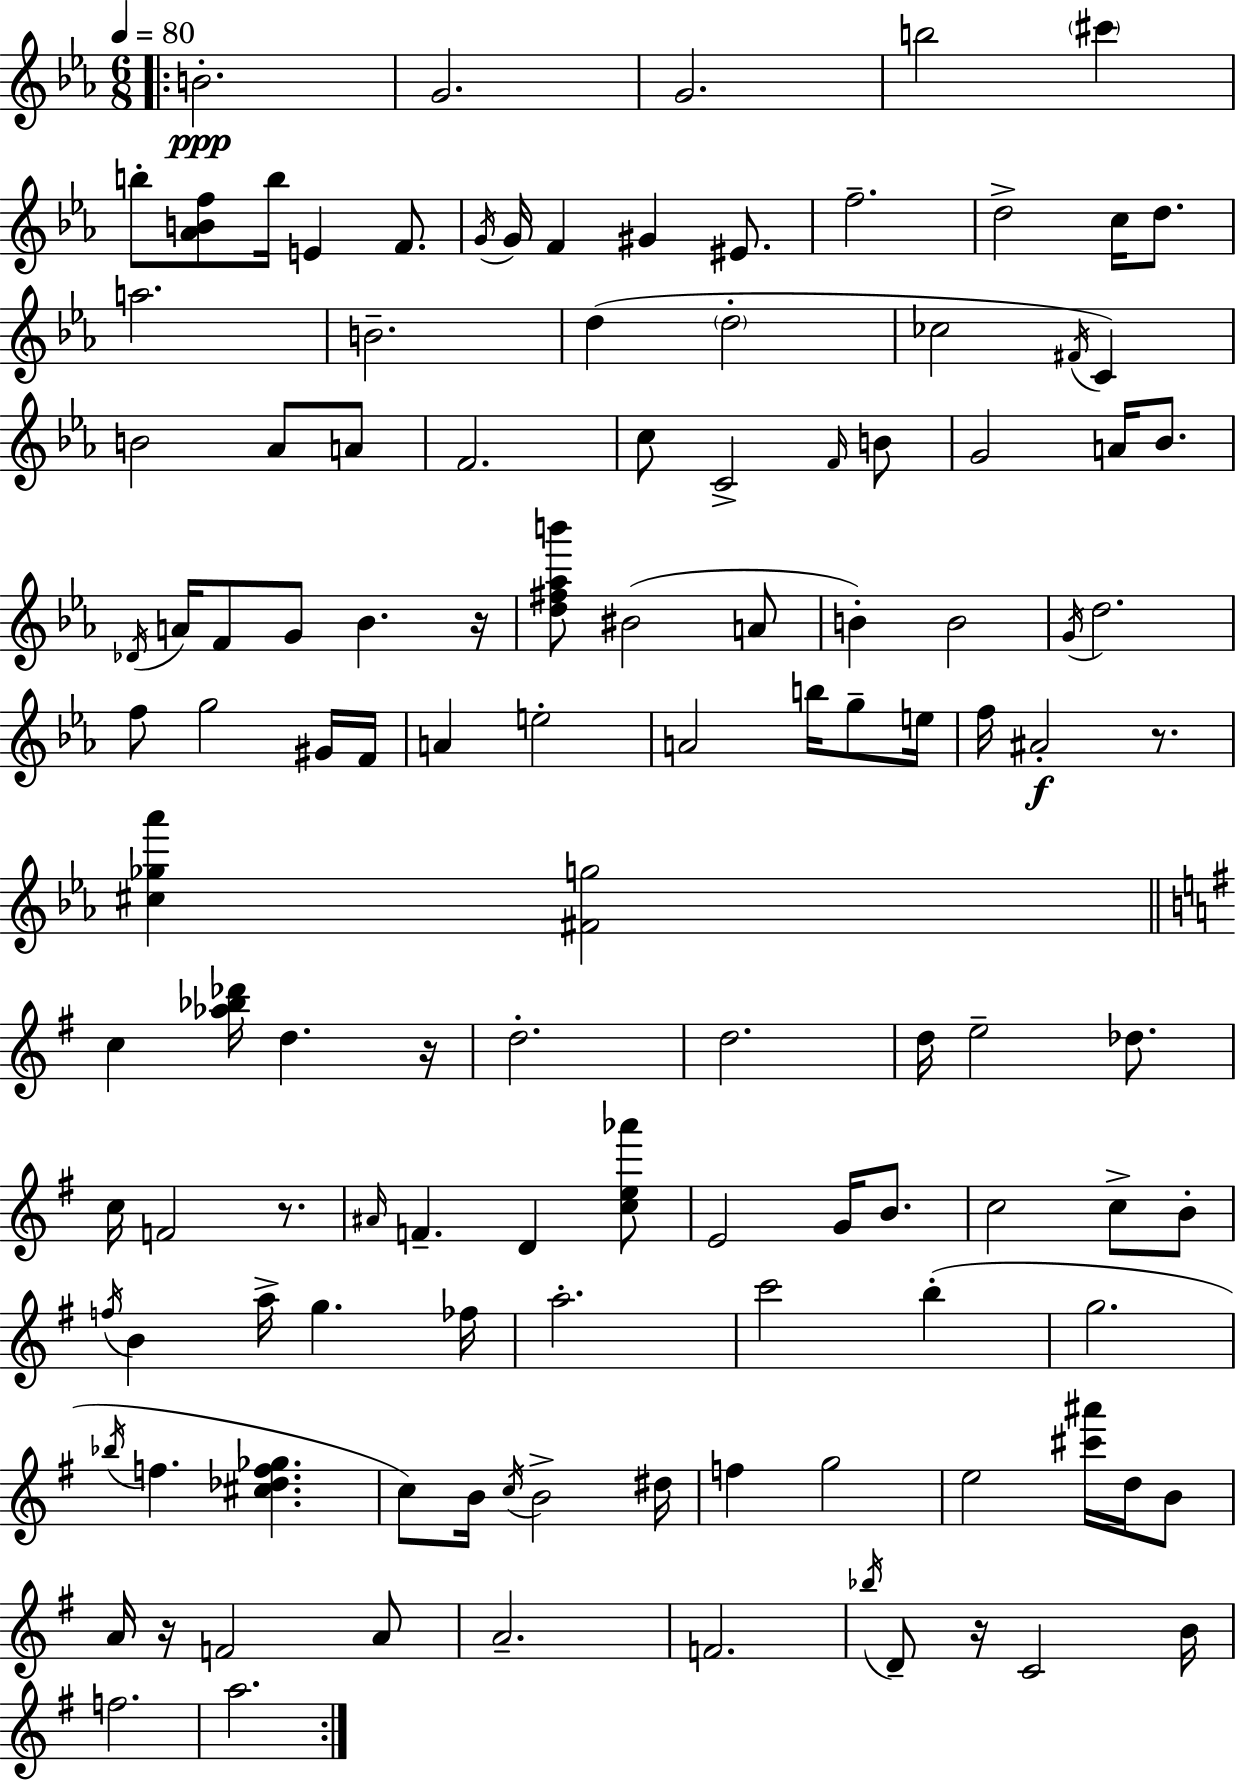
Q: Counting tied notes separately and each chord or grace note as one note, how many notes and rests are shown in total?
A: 123